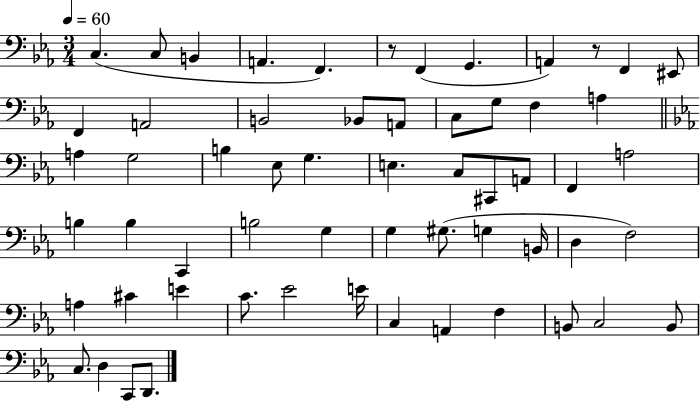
X:1
T:
M:3/4
L:1/8
Q:1/4=60
K:Eb clef=bass
(C,3 C, =B,,2 | =A,,3 F,,3) | z (F,,2 G,,3 | =A,,2) z F,,2 ^E,, |
F,,2 =A,,4 | =B,,4 _B,, =A,, | C, G, F,2 =A,2 ||
K:Cm clef=bass
=A,2 G,4 | =B,2 E, G,3 | =E,3 C, ^C,, =A,, | F,,2 =A,4 |
=B,2 =B,2 C,,2 | =B,4 G,2 | G,2 (^G,3/2 =G,2 =B,,/2 | D,2 F,4) |
=A,2 ^C2 =E2 | C3/2 E4 =E/2 | C,2 =A,,2 F,2 | =B,, C,4 =B,, |
C,3/2 D,2 C,, D,,3/2 |]